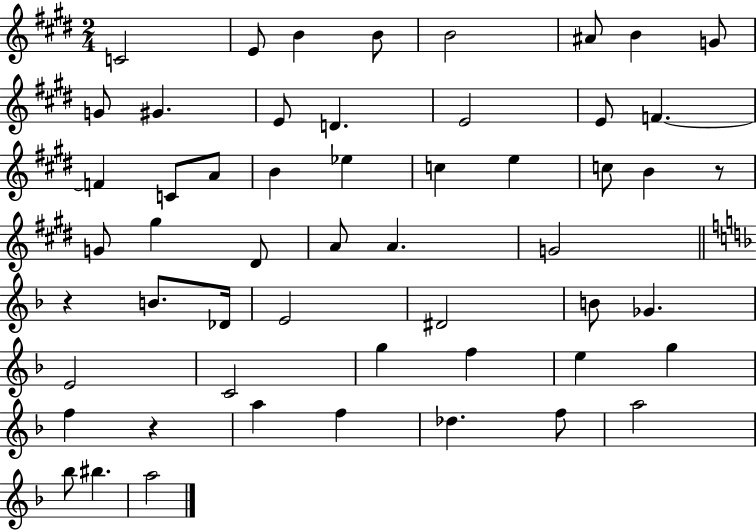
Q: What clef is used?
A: treble